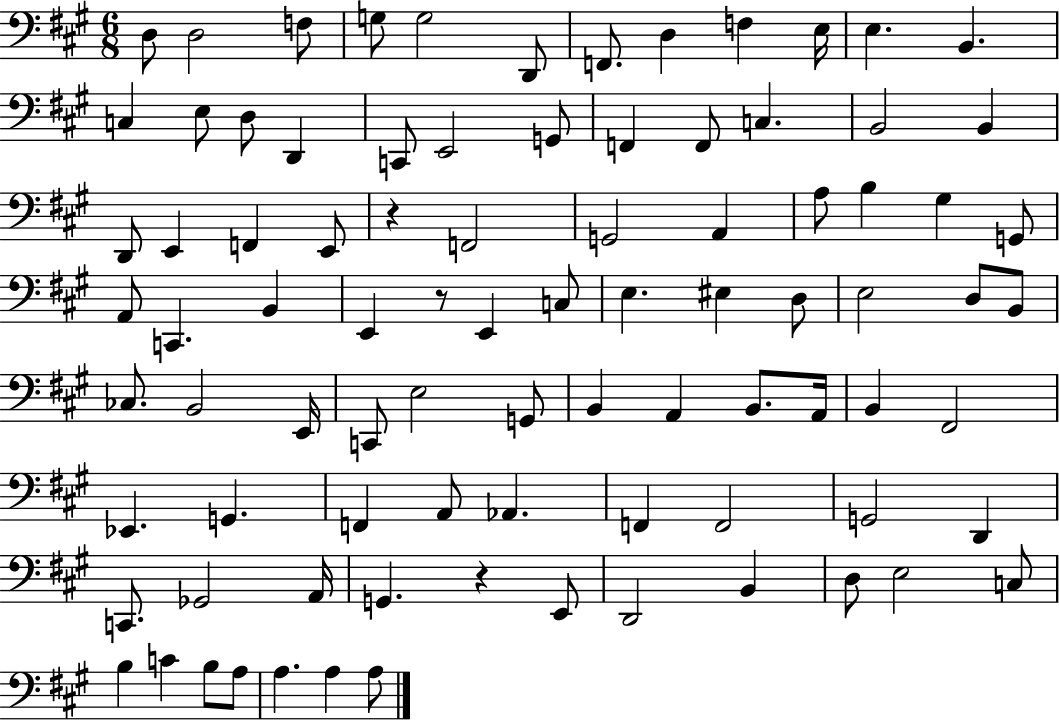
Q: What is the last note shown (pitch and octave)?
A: A3